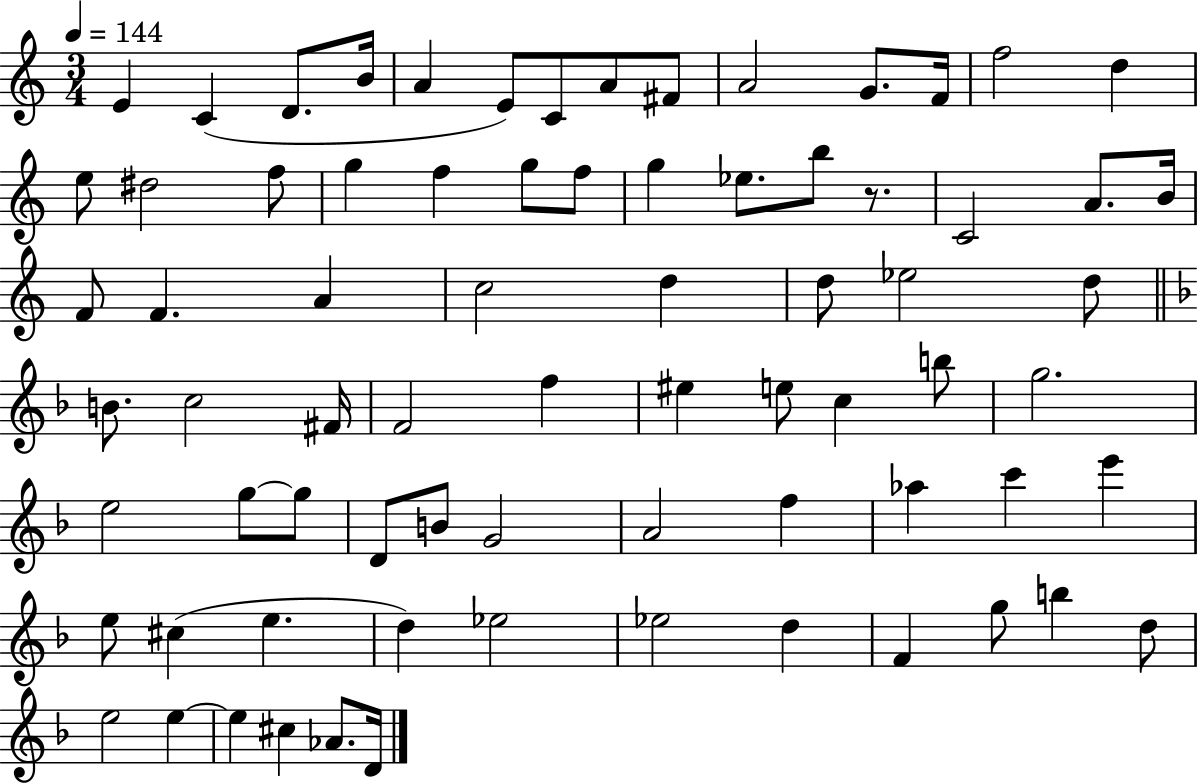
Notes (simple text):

E4/q C4/q D4/e. B4/s A4/q E4/e C4/e A4/e F#4/e A4/h G4/e. F4/s F5/h D5/q E5/e D#5/h F5/e G5/q F5/q G5/e F5/e G5/q Eb5/e. B5/e R/e. C4/h A4/e. B4/s F4/e F4/q. A4/q C5/h D5/q D5/e Eb5/h D5/e B4/e. C5/h F#4/s F4/h F5/q E#5/q E5/e C5/q B5/e G5/h. E5/h G5/e G5/e D4/e B4/e G4/h A4/h F5/q Ab5/q C6/q E6/q E5/e C#5/q E5/q. D5/q Eb5/h Eb5/h D5/q F4/q G5/e B5/q D5/e E5/h E5/q E5/q C#5/q Ab4/e. D4/s